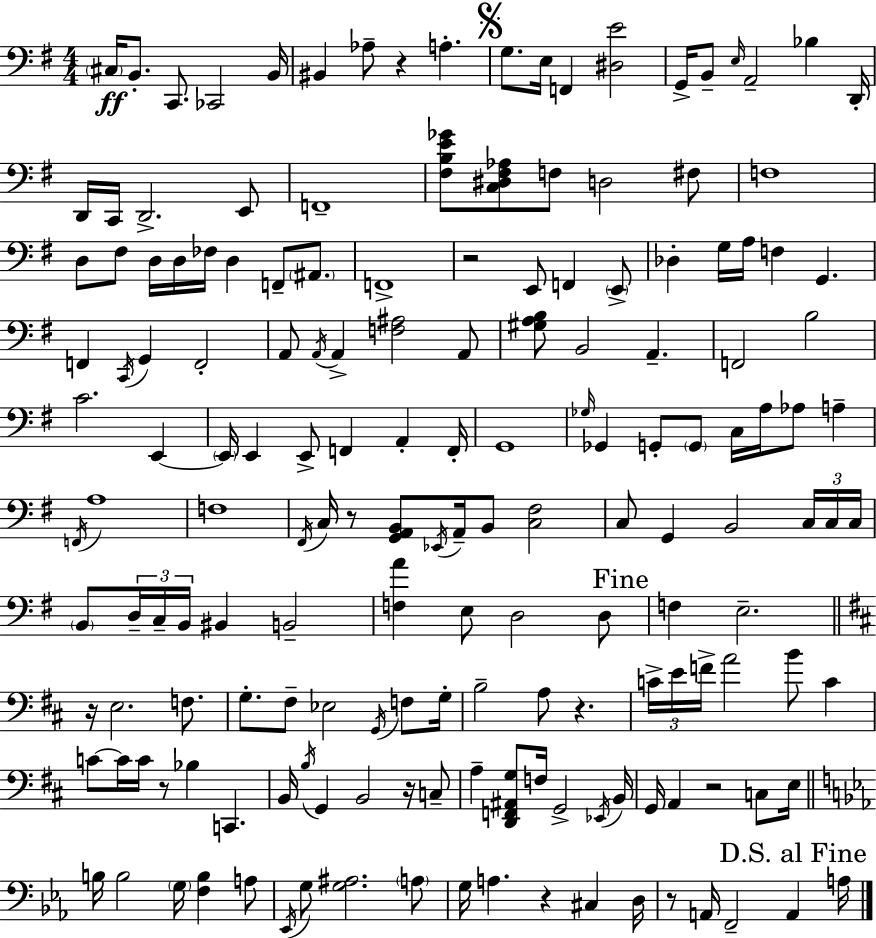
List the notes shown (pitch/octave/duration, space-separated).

C#3/s B2/e. C2/e. Cb2/h B2/s B#2/q Ab3/e R/q A3/q. G3/e. E3/s F2/q [D#3,E4]/h G2/s B2/e {E3/s} A2/h Bb3/q D2/s D2/s C2/s D2/h. E2/e F2/w [F#3,B3,E4,Gb4]/e [C3,D#3,F#3,Ab3]/e F3/e D3/h F#3/e F3/w D3/e F#3/e D3/s D3/s Fb3/s D3/q F2/e A#2/e. F2/w R/h E2/e F2/q E2/e Db3/q G3/s A3/s F3/q G2/q. F2/q {C2/s} G2/q F2/h A2/e {A2/s} A2/q [F3,A#3]/h A2/e [G#3,A3,B3]/e B2/h A2/q. F2/h B3/h C4/h. E2/q E2/s E2/q E2/e F2/q A2/q F2/s G2/w {Gb3/s} Gb2/q G2/e G2/e C3/s A3/s Ab3/e A3/q {F2/s} A3/w F3/w {F#2/s} C3/s R/e [G2,A2,B2]/e {Eb2/s} A2/s B2/e [C3,F#3]/h C3/e G2/q B2/h 3(C3/s C3/s C3/s) B2/e 3(D3/s C3/s B2/s) B#2/q B2/h [F3,A4]/q E3/e D3/h D3/e F3/q E3/h. R/s E3/h. F3/e. G3/e. F#3/e Eb3/h {G2/s} F3/e G3/s B3/h A3/e R/q. 3(C4/s E4/s F4/s) A4/h B4/e C4/q C4/e C4/s C4/s R/e Bb3/q C2/q. B2/s {B3/s} G2/q B2/h R/s C3/e A3/q [D2,F2,A#2,G3]/e F3/s G2/h {Eb2/s} B2/s G2/s A2/q R/h C3/e E3/s B3/s B3/h G3/s [F3,B3]/q A3/e {Eb2/s} G3/e [G3,A#3]/h. A3/e G3/s A3/q. R/q C#3/q D3/s R/e A2/s F2/h A2/q A3/s